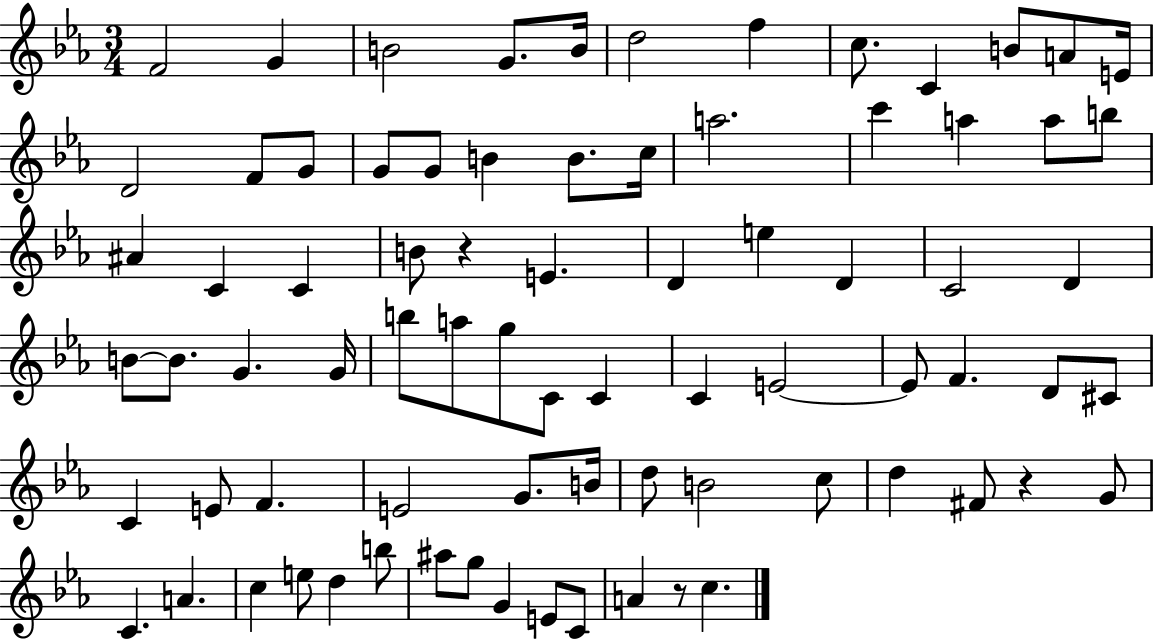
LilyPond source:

{
  \clef treble
  \numericTimeSignature
  \time 3/4
  \key ees \major
  f'2 g'4 | b'2 g'8. b'16 | d''2 f''4 | c''8. c'4 b'8 a'8 e'16 | \break d'2 f'8 g'8 | g'8 g'8 b'4 b'8. c''16 | a''2. | c'''4 a''4 a''8 b''8 | \break ais'4 c'4 c'4 | b'8 r4 e'4. | d'4 e''4 d'4 | c'2 d'4 | \break b'8~ b'8. g'4. g'16 | b''8 a''8 g''8 c'8 c'4 | c'4 e'2~ | e'8 f'4. d'8 cis'8 | \break c'4 e'8 f'4. | e'2 g'8. b'16 | d''8 b'2 c''8 | d''4 fis'8 r4 g'8 | \break c'4. a'4. | c''4 e''8 d''4 b''8 | ais''8 g''8 g'4 e'8 c'8 | a'4 r8 c''4. | \break \bar "|."
}